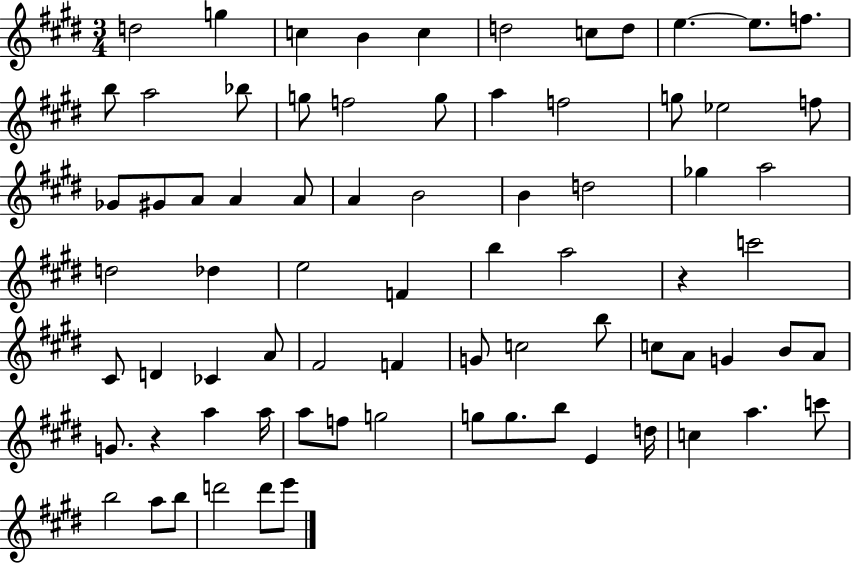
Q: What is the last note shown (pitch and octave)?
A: E6